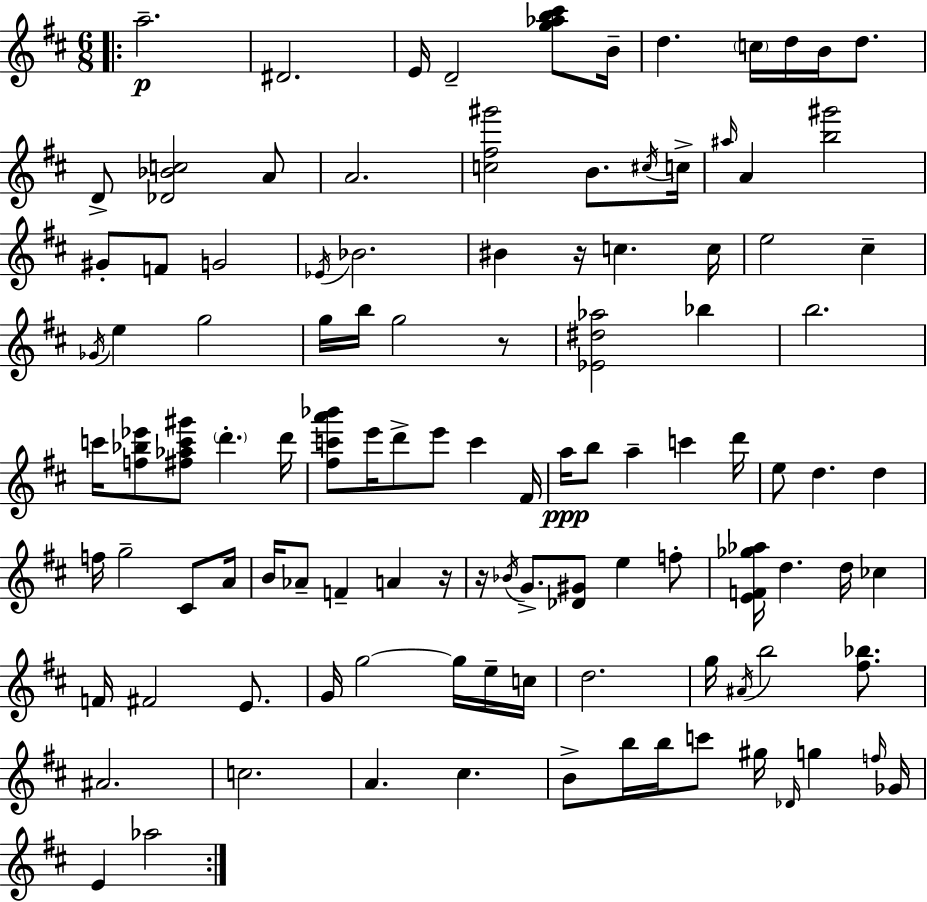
{
  \clef treble
  \numericTimeSignature
  \time 6/8
  \key d \major
  \repeat volta 2 { \bar ".|:" a''2.--\p | dis'2. | e'16 d'2-- <g'' aes'' b'' cis'''>8 b'16-- | d''4. \parenthesize c''16 d''16 b'16 d''8. | \break d'8-> <des' bes' c''>2 a'8 | a'2. | <c'' fis'' gis'''>2 b'8. \acciaccatura { cis''16 } c''16-> | \grace { ais''16 } a'4 <b'' gis'''>2 | \break gis'8-. f'8 g'2 | \acciaccatura { ees'16 } bes'2. | bis'4 r16 c''4. c''16 | e''2 cis''4-- | \break \acciaccatura { ges'16 } e''4 g''2 | g''16 b''16 g''2 r8 | <ees' dis'' aes''>2 bes''4 | b''2. | \break c'''16 <f'' bes'' ees'''>8 <fis'' aes'' c''' gis'''>8 \parenthesize d'''4.-. d'''16 | <fis'' c''' a''' bes'''>8 e'''16 d'''8-> e'''8 c'''4 fis'16 | a''16\ppp b''8 a''4-- c'''4 d'''16 | e''8 d''4. d''4 | \break f''16 g''2-- cis'8 a'16 | b'16 aes'8-- f'4-- a'4 r16 | r16 \acciaccatura { bes'16 } g'8.-> <des' gis'>8 e''4 f''8-. | <e' f' ges'' aes''>16 d''4. d''16 ces''4 | \break f'16 fis'2 e'8. | g'16 g''2~ g''16 e''16-- c''16 | d''2. | g''16 \acciaccatura { ais'16 } b''2 <fis'' bes''>8. | \break ais'2. | c''2. | a'4. cis''4. | b'8-> b''16 b''16 c'''8 gis''16 \grace { des'16 } g''4 \grace { f''16 } ges'16 | \break e'4 aes''2 | }
}